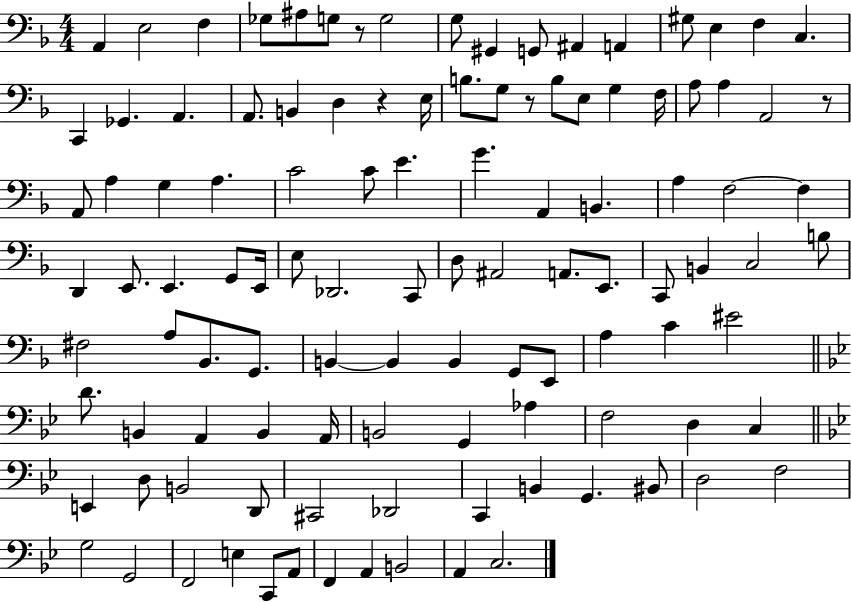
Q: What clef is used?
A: bass